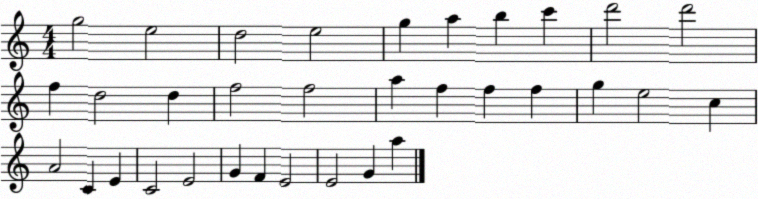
X:1
T:
M:4/4
L:1/8
K:C
g4 e4 | d4 e4 | g2 a2 b2 c'2 | d'4 d'4 |
f2 d4 d2 | f4 f4 | a2 f2 f2 f2 | g2 e4 c2 |
A4 C2 E2 | C4 E4 | G2 F2 E4 | E4 G2 a2 |]